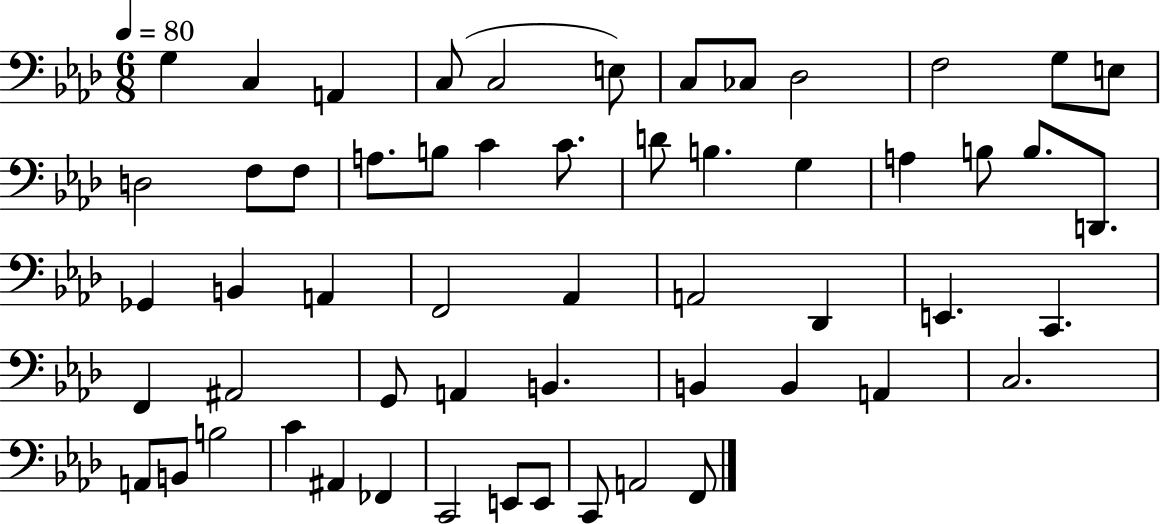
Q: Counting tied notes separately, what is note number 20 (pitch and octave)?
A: D4